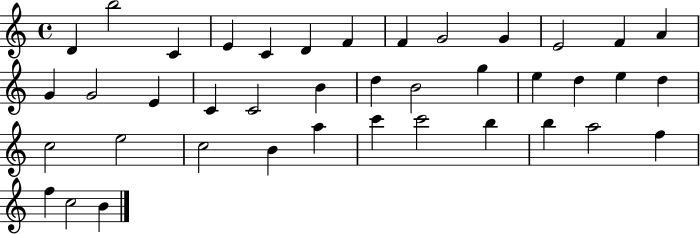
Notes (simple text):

D4/q B5/h C4/q E4/q C4/q D4/q F4/q F4/q G4/h G4/q E4/h F4/q A4/q G4/q G4/h E4/q C4/q C4/h B4/q D5/q B4/h G5/q E5/q D5/q E5/q D5/q C5/h E5/h C5/h B4/q A5/q C6/q C6/h B5/q B5/q A5/h F5/q F5/q C5/h B4/q